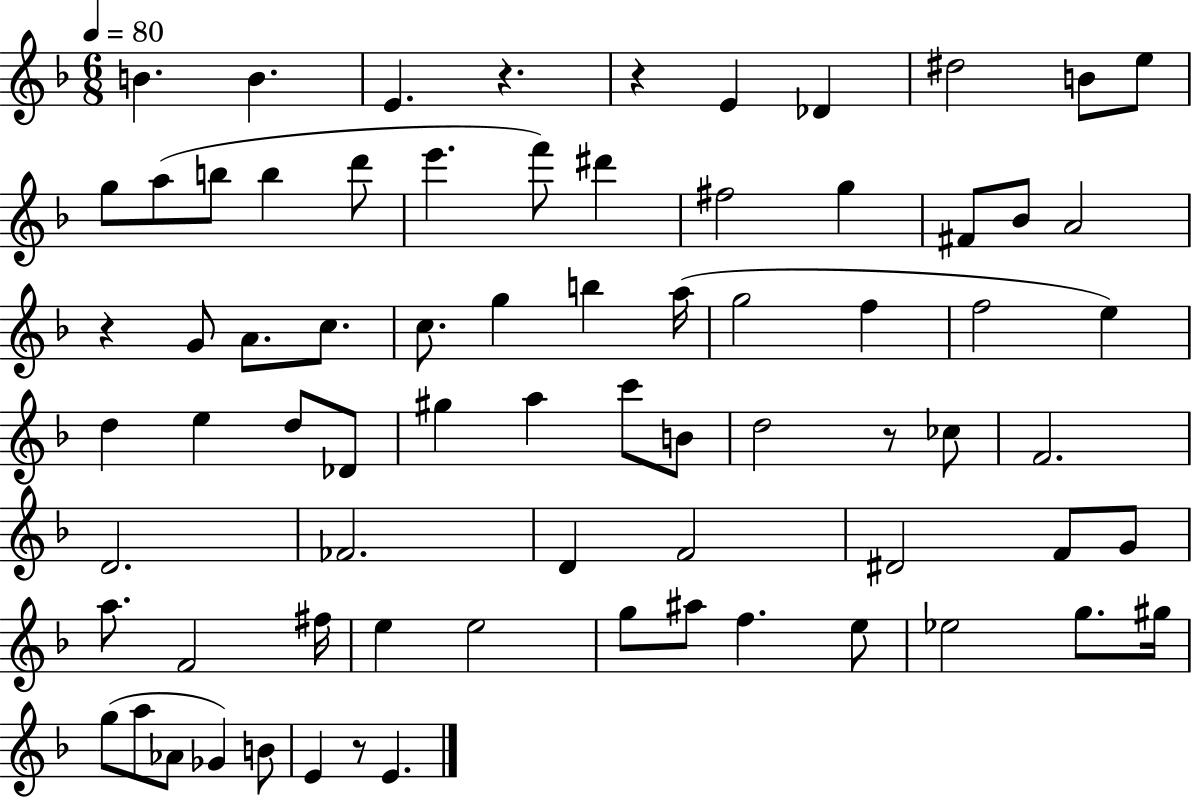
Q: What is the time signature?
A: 6/8